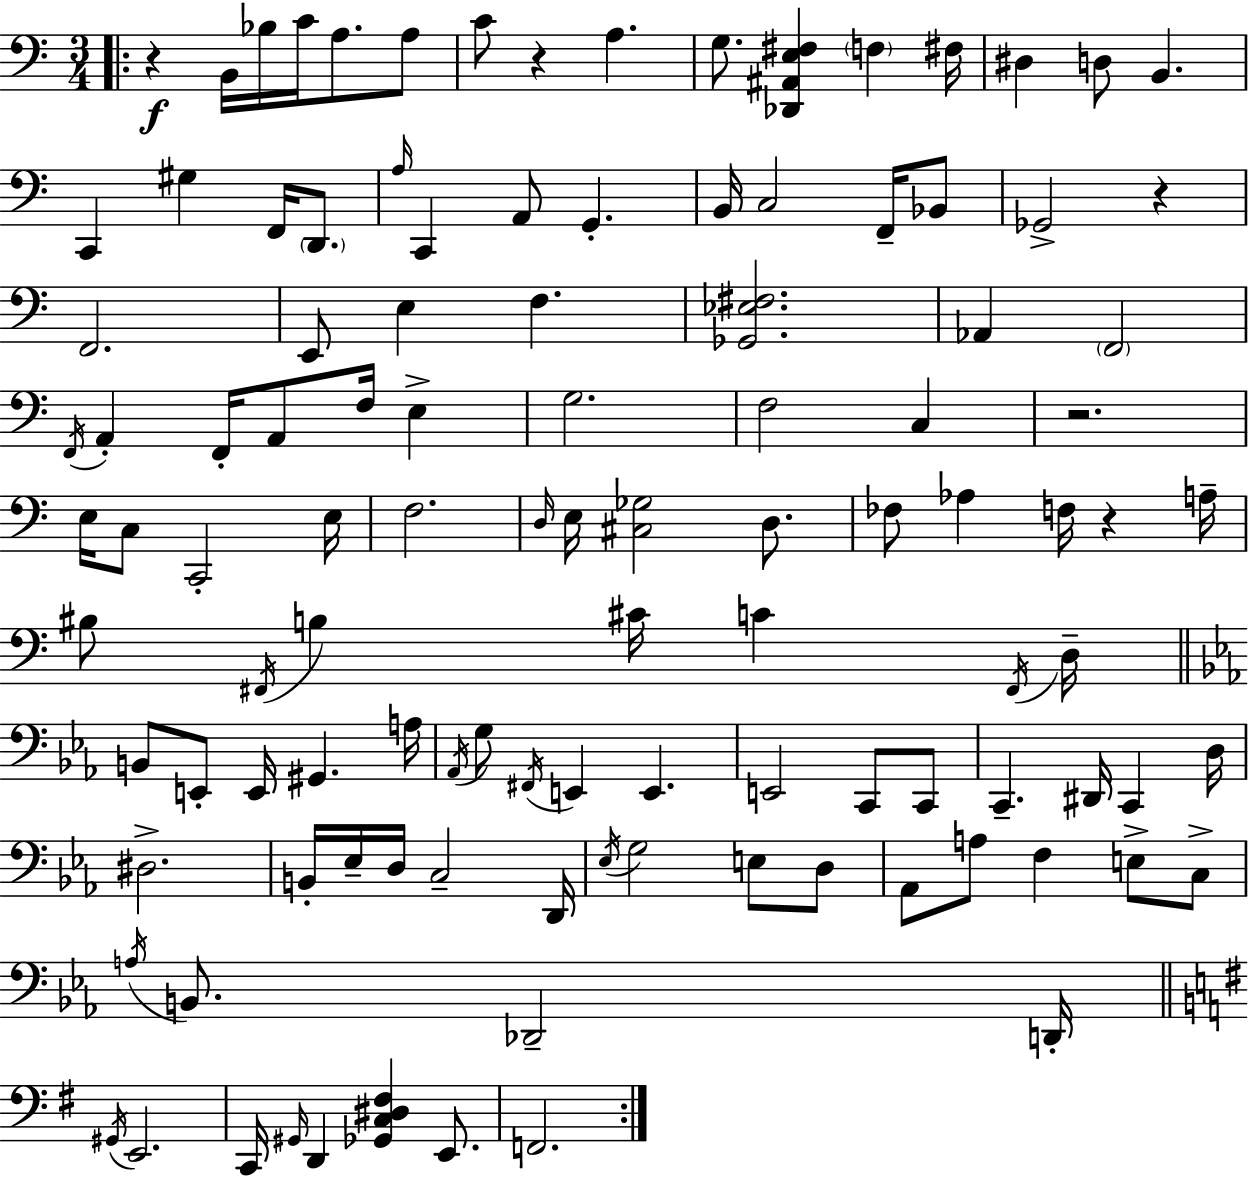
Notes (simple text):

R/q B2/s Bb3/s C4/s A3/e. A3/e C4/e R/q A3/q. G3/e. [Db2,A#2,E3,F#3]/q F3/q F#3/s D#3/q D3/e B2/q. C2/q G#3/q F2/s D2/e. {A3/s} C2/q A2/e G2/q. B2/s C3/h F2/s Bb2/e Gb2/h R/q F2/h. E2/e E3/q F3/q. [Gb2,Eb3,F#3]/h. Ab2/q F2/h {F2/s} A2/q F2/s A2/e F3/s E3/q G3/h. F3/h C3/q R/h. E3/s C3/e C2/h E3/s F3/h. {D3/s} E3/s [C#3,Gb3]/h D3/e. Fb3/e Ab3/q F3/s R/q A3/s B#3/e {F#2/s} B3/q C#4/s C4/q {F#2/s} D3/s B2/e E2/e E2/s G#2/q. A3/s {Ab2/s} G3/e {F#2/s} E2/q E2/q. E2/h C2/e C2/e C2/q. D#2/s C2/q D3/s D#3/h. B2/s Eb3/s D3/s C3/h D2/s {Eb3/s} G3/h E3/e D3/e Ab2/e A3/e F3/q E3/e C3/e {A3/s} B2/e. Db2/h D2/s {G#2/s} E2/h. C2/s {G#2/s} D2/q [Gb2,C3,D#3,F#3]/q E2/e. F2/h.